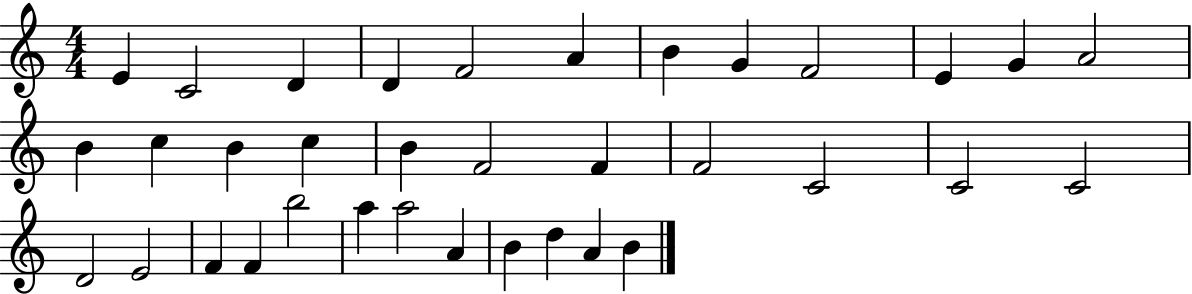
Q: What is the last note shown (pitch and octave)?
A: B4